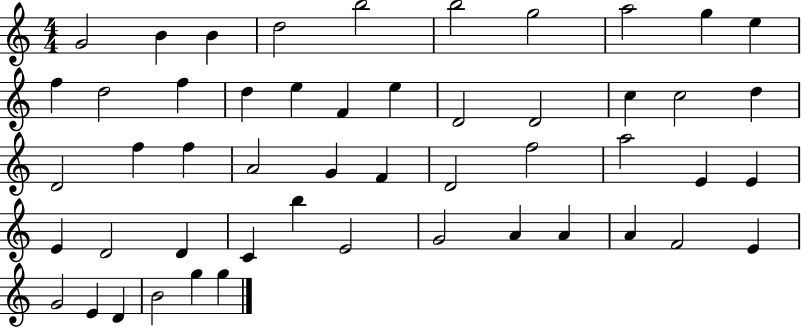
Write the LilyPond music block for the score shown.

{
  \clef treble
  \numericTimeSignature
  \time 4/4
  \key c \major
  g'2 b'4 b'4 | d''2 b''2 | b''2 g''2 | a''2 g''4 e''4 | \break f''4 d''2 f''4 | d''4 e''4 f'4 e''4 | d'2 d'2 | c''4 c''2 d''4 | \break d'2 f''4 f''4 | a'2 g'4 f'4 | d'2 f''2 | a''2 e'4 e'4 | \break e'4 d'2 d'4 | c'4 b''4 e'2 | g'2 a'4 a'4 | a'4 f'2 e'4 | \break g'2 e'4 d'4 | b'2 g''4 g''4 | \bar "|."
}